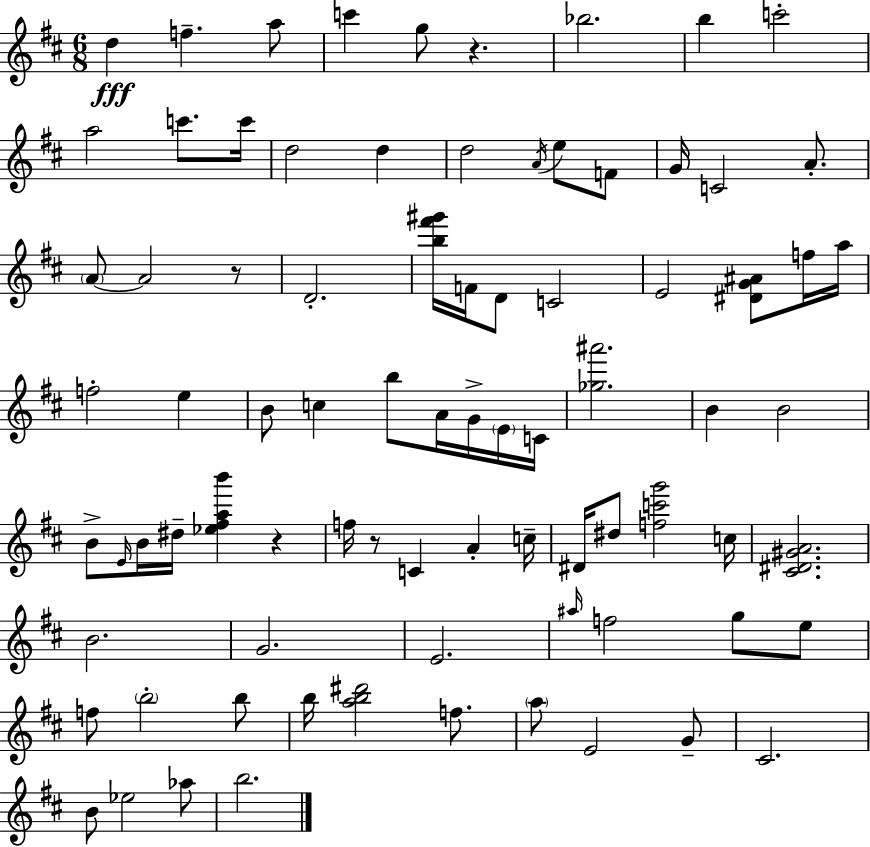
D5/q F5/q. A5/e C6/q G5/e R/q. Bb5/h. B5/q C6/h A5/h C6/e. C6/s D5/h D5/q D5/h {A4/s} E5/e F4/e G4/s C4/h A4/e. A4/e A4/h R/e D4/h. [B5,F#6,G#6]/s F4/s D4/e C4/h E4/h [D#4,G4,A#4]/e F5/s A5/s F5/h E5/q B4/e C5/q B5/e A4/s G4/s E4/s C4/s [Gb5,A#6]/h. B4/q B4/h B4/e {E4/s} B4/s D#5/s [Eb5,F#5,A5,B6]/q R/q F5/s R/e C4/q A4/q C5/s D#4/s D#5/e [F5,C6,G6]/h C5/s [C#4,D#4,G#4,A4]/h. B4/h. G4/h. E4/h. {A#5/s} F5/h G5/e E5/e F5/e B5/h B5/e B5/s [A5,B5,D#6]/h F5/e. A5/e E4/h G4/e C#4/h. B4/e Eb5/h Ab5/e B5/h.